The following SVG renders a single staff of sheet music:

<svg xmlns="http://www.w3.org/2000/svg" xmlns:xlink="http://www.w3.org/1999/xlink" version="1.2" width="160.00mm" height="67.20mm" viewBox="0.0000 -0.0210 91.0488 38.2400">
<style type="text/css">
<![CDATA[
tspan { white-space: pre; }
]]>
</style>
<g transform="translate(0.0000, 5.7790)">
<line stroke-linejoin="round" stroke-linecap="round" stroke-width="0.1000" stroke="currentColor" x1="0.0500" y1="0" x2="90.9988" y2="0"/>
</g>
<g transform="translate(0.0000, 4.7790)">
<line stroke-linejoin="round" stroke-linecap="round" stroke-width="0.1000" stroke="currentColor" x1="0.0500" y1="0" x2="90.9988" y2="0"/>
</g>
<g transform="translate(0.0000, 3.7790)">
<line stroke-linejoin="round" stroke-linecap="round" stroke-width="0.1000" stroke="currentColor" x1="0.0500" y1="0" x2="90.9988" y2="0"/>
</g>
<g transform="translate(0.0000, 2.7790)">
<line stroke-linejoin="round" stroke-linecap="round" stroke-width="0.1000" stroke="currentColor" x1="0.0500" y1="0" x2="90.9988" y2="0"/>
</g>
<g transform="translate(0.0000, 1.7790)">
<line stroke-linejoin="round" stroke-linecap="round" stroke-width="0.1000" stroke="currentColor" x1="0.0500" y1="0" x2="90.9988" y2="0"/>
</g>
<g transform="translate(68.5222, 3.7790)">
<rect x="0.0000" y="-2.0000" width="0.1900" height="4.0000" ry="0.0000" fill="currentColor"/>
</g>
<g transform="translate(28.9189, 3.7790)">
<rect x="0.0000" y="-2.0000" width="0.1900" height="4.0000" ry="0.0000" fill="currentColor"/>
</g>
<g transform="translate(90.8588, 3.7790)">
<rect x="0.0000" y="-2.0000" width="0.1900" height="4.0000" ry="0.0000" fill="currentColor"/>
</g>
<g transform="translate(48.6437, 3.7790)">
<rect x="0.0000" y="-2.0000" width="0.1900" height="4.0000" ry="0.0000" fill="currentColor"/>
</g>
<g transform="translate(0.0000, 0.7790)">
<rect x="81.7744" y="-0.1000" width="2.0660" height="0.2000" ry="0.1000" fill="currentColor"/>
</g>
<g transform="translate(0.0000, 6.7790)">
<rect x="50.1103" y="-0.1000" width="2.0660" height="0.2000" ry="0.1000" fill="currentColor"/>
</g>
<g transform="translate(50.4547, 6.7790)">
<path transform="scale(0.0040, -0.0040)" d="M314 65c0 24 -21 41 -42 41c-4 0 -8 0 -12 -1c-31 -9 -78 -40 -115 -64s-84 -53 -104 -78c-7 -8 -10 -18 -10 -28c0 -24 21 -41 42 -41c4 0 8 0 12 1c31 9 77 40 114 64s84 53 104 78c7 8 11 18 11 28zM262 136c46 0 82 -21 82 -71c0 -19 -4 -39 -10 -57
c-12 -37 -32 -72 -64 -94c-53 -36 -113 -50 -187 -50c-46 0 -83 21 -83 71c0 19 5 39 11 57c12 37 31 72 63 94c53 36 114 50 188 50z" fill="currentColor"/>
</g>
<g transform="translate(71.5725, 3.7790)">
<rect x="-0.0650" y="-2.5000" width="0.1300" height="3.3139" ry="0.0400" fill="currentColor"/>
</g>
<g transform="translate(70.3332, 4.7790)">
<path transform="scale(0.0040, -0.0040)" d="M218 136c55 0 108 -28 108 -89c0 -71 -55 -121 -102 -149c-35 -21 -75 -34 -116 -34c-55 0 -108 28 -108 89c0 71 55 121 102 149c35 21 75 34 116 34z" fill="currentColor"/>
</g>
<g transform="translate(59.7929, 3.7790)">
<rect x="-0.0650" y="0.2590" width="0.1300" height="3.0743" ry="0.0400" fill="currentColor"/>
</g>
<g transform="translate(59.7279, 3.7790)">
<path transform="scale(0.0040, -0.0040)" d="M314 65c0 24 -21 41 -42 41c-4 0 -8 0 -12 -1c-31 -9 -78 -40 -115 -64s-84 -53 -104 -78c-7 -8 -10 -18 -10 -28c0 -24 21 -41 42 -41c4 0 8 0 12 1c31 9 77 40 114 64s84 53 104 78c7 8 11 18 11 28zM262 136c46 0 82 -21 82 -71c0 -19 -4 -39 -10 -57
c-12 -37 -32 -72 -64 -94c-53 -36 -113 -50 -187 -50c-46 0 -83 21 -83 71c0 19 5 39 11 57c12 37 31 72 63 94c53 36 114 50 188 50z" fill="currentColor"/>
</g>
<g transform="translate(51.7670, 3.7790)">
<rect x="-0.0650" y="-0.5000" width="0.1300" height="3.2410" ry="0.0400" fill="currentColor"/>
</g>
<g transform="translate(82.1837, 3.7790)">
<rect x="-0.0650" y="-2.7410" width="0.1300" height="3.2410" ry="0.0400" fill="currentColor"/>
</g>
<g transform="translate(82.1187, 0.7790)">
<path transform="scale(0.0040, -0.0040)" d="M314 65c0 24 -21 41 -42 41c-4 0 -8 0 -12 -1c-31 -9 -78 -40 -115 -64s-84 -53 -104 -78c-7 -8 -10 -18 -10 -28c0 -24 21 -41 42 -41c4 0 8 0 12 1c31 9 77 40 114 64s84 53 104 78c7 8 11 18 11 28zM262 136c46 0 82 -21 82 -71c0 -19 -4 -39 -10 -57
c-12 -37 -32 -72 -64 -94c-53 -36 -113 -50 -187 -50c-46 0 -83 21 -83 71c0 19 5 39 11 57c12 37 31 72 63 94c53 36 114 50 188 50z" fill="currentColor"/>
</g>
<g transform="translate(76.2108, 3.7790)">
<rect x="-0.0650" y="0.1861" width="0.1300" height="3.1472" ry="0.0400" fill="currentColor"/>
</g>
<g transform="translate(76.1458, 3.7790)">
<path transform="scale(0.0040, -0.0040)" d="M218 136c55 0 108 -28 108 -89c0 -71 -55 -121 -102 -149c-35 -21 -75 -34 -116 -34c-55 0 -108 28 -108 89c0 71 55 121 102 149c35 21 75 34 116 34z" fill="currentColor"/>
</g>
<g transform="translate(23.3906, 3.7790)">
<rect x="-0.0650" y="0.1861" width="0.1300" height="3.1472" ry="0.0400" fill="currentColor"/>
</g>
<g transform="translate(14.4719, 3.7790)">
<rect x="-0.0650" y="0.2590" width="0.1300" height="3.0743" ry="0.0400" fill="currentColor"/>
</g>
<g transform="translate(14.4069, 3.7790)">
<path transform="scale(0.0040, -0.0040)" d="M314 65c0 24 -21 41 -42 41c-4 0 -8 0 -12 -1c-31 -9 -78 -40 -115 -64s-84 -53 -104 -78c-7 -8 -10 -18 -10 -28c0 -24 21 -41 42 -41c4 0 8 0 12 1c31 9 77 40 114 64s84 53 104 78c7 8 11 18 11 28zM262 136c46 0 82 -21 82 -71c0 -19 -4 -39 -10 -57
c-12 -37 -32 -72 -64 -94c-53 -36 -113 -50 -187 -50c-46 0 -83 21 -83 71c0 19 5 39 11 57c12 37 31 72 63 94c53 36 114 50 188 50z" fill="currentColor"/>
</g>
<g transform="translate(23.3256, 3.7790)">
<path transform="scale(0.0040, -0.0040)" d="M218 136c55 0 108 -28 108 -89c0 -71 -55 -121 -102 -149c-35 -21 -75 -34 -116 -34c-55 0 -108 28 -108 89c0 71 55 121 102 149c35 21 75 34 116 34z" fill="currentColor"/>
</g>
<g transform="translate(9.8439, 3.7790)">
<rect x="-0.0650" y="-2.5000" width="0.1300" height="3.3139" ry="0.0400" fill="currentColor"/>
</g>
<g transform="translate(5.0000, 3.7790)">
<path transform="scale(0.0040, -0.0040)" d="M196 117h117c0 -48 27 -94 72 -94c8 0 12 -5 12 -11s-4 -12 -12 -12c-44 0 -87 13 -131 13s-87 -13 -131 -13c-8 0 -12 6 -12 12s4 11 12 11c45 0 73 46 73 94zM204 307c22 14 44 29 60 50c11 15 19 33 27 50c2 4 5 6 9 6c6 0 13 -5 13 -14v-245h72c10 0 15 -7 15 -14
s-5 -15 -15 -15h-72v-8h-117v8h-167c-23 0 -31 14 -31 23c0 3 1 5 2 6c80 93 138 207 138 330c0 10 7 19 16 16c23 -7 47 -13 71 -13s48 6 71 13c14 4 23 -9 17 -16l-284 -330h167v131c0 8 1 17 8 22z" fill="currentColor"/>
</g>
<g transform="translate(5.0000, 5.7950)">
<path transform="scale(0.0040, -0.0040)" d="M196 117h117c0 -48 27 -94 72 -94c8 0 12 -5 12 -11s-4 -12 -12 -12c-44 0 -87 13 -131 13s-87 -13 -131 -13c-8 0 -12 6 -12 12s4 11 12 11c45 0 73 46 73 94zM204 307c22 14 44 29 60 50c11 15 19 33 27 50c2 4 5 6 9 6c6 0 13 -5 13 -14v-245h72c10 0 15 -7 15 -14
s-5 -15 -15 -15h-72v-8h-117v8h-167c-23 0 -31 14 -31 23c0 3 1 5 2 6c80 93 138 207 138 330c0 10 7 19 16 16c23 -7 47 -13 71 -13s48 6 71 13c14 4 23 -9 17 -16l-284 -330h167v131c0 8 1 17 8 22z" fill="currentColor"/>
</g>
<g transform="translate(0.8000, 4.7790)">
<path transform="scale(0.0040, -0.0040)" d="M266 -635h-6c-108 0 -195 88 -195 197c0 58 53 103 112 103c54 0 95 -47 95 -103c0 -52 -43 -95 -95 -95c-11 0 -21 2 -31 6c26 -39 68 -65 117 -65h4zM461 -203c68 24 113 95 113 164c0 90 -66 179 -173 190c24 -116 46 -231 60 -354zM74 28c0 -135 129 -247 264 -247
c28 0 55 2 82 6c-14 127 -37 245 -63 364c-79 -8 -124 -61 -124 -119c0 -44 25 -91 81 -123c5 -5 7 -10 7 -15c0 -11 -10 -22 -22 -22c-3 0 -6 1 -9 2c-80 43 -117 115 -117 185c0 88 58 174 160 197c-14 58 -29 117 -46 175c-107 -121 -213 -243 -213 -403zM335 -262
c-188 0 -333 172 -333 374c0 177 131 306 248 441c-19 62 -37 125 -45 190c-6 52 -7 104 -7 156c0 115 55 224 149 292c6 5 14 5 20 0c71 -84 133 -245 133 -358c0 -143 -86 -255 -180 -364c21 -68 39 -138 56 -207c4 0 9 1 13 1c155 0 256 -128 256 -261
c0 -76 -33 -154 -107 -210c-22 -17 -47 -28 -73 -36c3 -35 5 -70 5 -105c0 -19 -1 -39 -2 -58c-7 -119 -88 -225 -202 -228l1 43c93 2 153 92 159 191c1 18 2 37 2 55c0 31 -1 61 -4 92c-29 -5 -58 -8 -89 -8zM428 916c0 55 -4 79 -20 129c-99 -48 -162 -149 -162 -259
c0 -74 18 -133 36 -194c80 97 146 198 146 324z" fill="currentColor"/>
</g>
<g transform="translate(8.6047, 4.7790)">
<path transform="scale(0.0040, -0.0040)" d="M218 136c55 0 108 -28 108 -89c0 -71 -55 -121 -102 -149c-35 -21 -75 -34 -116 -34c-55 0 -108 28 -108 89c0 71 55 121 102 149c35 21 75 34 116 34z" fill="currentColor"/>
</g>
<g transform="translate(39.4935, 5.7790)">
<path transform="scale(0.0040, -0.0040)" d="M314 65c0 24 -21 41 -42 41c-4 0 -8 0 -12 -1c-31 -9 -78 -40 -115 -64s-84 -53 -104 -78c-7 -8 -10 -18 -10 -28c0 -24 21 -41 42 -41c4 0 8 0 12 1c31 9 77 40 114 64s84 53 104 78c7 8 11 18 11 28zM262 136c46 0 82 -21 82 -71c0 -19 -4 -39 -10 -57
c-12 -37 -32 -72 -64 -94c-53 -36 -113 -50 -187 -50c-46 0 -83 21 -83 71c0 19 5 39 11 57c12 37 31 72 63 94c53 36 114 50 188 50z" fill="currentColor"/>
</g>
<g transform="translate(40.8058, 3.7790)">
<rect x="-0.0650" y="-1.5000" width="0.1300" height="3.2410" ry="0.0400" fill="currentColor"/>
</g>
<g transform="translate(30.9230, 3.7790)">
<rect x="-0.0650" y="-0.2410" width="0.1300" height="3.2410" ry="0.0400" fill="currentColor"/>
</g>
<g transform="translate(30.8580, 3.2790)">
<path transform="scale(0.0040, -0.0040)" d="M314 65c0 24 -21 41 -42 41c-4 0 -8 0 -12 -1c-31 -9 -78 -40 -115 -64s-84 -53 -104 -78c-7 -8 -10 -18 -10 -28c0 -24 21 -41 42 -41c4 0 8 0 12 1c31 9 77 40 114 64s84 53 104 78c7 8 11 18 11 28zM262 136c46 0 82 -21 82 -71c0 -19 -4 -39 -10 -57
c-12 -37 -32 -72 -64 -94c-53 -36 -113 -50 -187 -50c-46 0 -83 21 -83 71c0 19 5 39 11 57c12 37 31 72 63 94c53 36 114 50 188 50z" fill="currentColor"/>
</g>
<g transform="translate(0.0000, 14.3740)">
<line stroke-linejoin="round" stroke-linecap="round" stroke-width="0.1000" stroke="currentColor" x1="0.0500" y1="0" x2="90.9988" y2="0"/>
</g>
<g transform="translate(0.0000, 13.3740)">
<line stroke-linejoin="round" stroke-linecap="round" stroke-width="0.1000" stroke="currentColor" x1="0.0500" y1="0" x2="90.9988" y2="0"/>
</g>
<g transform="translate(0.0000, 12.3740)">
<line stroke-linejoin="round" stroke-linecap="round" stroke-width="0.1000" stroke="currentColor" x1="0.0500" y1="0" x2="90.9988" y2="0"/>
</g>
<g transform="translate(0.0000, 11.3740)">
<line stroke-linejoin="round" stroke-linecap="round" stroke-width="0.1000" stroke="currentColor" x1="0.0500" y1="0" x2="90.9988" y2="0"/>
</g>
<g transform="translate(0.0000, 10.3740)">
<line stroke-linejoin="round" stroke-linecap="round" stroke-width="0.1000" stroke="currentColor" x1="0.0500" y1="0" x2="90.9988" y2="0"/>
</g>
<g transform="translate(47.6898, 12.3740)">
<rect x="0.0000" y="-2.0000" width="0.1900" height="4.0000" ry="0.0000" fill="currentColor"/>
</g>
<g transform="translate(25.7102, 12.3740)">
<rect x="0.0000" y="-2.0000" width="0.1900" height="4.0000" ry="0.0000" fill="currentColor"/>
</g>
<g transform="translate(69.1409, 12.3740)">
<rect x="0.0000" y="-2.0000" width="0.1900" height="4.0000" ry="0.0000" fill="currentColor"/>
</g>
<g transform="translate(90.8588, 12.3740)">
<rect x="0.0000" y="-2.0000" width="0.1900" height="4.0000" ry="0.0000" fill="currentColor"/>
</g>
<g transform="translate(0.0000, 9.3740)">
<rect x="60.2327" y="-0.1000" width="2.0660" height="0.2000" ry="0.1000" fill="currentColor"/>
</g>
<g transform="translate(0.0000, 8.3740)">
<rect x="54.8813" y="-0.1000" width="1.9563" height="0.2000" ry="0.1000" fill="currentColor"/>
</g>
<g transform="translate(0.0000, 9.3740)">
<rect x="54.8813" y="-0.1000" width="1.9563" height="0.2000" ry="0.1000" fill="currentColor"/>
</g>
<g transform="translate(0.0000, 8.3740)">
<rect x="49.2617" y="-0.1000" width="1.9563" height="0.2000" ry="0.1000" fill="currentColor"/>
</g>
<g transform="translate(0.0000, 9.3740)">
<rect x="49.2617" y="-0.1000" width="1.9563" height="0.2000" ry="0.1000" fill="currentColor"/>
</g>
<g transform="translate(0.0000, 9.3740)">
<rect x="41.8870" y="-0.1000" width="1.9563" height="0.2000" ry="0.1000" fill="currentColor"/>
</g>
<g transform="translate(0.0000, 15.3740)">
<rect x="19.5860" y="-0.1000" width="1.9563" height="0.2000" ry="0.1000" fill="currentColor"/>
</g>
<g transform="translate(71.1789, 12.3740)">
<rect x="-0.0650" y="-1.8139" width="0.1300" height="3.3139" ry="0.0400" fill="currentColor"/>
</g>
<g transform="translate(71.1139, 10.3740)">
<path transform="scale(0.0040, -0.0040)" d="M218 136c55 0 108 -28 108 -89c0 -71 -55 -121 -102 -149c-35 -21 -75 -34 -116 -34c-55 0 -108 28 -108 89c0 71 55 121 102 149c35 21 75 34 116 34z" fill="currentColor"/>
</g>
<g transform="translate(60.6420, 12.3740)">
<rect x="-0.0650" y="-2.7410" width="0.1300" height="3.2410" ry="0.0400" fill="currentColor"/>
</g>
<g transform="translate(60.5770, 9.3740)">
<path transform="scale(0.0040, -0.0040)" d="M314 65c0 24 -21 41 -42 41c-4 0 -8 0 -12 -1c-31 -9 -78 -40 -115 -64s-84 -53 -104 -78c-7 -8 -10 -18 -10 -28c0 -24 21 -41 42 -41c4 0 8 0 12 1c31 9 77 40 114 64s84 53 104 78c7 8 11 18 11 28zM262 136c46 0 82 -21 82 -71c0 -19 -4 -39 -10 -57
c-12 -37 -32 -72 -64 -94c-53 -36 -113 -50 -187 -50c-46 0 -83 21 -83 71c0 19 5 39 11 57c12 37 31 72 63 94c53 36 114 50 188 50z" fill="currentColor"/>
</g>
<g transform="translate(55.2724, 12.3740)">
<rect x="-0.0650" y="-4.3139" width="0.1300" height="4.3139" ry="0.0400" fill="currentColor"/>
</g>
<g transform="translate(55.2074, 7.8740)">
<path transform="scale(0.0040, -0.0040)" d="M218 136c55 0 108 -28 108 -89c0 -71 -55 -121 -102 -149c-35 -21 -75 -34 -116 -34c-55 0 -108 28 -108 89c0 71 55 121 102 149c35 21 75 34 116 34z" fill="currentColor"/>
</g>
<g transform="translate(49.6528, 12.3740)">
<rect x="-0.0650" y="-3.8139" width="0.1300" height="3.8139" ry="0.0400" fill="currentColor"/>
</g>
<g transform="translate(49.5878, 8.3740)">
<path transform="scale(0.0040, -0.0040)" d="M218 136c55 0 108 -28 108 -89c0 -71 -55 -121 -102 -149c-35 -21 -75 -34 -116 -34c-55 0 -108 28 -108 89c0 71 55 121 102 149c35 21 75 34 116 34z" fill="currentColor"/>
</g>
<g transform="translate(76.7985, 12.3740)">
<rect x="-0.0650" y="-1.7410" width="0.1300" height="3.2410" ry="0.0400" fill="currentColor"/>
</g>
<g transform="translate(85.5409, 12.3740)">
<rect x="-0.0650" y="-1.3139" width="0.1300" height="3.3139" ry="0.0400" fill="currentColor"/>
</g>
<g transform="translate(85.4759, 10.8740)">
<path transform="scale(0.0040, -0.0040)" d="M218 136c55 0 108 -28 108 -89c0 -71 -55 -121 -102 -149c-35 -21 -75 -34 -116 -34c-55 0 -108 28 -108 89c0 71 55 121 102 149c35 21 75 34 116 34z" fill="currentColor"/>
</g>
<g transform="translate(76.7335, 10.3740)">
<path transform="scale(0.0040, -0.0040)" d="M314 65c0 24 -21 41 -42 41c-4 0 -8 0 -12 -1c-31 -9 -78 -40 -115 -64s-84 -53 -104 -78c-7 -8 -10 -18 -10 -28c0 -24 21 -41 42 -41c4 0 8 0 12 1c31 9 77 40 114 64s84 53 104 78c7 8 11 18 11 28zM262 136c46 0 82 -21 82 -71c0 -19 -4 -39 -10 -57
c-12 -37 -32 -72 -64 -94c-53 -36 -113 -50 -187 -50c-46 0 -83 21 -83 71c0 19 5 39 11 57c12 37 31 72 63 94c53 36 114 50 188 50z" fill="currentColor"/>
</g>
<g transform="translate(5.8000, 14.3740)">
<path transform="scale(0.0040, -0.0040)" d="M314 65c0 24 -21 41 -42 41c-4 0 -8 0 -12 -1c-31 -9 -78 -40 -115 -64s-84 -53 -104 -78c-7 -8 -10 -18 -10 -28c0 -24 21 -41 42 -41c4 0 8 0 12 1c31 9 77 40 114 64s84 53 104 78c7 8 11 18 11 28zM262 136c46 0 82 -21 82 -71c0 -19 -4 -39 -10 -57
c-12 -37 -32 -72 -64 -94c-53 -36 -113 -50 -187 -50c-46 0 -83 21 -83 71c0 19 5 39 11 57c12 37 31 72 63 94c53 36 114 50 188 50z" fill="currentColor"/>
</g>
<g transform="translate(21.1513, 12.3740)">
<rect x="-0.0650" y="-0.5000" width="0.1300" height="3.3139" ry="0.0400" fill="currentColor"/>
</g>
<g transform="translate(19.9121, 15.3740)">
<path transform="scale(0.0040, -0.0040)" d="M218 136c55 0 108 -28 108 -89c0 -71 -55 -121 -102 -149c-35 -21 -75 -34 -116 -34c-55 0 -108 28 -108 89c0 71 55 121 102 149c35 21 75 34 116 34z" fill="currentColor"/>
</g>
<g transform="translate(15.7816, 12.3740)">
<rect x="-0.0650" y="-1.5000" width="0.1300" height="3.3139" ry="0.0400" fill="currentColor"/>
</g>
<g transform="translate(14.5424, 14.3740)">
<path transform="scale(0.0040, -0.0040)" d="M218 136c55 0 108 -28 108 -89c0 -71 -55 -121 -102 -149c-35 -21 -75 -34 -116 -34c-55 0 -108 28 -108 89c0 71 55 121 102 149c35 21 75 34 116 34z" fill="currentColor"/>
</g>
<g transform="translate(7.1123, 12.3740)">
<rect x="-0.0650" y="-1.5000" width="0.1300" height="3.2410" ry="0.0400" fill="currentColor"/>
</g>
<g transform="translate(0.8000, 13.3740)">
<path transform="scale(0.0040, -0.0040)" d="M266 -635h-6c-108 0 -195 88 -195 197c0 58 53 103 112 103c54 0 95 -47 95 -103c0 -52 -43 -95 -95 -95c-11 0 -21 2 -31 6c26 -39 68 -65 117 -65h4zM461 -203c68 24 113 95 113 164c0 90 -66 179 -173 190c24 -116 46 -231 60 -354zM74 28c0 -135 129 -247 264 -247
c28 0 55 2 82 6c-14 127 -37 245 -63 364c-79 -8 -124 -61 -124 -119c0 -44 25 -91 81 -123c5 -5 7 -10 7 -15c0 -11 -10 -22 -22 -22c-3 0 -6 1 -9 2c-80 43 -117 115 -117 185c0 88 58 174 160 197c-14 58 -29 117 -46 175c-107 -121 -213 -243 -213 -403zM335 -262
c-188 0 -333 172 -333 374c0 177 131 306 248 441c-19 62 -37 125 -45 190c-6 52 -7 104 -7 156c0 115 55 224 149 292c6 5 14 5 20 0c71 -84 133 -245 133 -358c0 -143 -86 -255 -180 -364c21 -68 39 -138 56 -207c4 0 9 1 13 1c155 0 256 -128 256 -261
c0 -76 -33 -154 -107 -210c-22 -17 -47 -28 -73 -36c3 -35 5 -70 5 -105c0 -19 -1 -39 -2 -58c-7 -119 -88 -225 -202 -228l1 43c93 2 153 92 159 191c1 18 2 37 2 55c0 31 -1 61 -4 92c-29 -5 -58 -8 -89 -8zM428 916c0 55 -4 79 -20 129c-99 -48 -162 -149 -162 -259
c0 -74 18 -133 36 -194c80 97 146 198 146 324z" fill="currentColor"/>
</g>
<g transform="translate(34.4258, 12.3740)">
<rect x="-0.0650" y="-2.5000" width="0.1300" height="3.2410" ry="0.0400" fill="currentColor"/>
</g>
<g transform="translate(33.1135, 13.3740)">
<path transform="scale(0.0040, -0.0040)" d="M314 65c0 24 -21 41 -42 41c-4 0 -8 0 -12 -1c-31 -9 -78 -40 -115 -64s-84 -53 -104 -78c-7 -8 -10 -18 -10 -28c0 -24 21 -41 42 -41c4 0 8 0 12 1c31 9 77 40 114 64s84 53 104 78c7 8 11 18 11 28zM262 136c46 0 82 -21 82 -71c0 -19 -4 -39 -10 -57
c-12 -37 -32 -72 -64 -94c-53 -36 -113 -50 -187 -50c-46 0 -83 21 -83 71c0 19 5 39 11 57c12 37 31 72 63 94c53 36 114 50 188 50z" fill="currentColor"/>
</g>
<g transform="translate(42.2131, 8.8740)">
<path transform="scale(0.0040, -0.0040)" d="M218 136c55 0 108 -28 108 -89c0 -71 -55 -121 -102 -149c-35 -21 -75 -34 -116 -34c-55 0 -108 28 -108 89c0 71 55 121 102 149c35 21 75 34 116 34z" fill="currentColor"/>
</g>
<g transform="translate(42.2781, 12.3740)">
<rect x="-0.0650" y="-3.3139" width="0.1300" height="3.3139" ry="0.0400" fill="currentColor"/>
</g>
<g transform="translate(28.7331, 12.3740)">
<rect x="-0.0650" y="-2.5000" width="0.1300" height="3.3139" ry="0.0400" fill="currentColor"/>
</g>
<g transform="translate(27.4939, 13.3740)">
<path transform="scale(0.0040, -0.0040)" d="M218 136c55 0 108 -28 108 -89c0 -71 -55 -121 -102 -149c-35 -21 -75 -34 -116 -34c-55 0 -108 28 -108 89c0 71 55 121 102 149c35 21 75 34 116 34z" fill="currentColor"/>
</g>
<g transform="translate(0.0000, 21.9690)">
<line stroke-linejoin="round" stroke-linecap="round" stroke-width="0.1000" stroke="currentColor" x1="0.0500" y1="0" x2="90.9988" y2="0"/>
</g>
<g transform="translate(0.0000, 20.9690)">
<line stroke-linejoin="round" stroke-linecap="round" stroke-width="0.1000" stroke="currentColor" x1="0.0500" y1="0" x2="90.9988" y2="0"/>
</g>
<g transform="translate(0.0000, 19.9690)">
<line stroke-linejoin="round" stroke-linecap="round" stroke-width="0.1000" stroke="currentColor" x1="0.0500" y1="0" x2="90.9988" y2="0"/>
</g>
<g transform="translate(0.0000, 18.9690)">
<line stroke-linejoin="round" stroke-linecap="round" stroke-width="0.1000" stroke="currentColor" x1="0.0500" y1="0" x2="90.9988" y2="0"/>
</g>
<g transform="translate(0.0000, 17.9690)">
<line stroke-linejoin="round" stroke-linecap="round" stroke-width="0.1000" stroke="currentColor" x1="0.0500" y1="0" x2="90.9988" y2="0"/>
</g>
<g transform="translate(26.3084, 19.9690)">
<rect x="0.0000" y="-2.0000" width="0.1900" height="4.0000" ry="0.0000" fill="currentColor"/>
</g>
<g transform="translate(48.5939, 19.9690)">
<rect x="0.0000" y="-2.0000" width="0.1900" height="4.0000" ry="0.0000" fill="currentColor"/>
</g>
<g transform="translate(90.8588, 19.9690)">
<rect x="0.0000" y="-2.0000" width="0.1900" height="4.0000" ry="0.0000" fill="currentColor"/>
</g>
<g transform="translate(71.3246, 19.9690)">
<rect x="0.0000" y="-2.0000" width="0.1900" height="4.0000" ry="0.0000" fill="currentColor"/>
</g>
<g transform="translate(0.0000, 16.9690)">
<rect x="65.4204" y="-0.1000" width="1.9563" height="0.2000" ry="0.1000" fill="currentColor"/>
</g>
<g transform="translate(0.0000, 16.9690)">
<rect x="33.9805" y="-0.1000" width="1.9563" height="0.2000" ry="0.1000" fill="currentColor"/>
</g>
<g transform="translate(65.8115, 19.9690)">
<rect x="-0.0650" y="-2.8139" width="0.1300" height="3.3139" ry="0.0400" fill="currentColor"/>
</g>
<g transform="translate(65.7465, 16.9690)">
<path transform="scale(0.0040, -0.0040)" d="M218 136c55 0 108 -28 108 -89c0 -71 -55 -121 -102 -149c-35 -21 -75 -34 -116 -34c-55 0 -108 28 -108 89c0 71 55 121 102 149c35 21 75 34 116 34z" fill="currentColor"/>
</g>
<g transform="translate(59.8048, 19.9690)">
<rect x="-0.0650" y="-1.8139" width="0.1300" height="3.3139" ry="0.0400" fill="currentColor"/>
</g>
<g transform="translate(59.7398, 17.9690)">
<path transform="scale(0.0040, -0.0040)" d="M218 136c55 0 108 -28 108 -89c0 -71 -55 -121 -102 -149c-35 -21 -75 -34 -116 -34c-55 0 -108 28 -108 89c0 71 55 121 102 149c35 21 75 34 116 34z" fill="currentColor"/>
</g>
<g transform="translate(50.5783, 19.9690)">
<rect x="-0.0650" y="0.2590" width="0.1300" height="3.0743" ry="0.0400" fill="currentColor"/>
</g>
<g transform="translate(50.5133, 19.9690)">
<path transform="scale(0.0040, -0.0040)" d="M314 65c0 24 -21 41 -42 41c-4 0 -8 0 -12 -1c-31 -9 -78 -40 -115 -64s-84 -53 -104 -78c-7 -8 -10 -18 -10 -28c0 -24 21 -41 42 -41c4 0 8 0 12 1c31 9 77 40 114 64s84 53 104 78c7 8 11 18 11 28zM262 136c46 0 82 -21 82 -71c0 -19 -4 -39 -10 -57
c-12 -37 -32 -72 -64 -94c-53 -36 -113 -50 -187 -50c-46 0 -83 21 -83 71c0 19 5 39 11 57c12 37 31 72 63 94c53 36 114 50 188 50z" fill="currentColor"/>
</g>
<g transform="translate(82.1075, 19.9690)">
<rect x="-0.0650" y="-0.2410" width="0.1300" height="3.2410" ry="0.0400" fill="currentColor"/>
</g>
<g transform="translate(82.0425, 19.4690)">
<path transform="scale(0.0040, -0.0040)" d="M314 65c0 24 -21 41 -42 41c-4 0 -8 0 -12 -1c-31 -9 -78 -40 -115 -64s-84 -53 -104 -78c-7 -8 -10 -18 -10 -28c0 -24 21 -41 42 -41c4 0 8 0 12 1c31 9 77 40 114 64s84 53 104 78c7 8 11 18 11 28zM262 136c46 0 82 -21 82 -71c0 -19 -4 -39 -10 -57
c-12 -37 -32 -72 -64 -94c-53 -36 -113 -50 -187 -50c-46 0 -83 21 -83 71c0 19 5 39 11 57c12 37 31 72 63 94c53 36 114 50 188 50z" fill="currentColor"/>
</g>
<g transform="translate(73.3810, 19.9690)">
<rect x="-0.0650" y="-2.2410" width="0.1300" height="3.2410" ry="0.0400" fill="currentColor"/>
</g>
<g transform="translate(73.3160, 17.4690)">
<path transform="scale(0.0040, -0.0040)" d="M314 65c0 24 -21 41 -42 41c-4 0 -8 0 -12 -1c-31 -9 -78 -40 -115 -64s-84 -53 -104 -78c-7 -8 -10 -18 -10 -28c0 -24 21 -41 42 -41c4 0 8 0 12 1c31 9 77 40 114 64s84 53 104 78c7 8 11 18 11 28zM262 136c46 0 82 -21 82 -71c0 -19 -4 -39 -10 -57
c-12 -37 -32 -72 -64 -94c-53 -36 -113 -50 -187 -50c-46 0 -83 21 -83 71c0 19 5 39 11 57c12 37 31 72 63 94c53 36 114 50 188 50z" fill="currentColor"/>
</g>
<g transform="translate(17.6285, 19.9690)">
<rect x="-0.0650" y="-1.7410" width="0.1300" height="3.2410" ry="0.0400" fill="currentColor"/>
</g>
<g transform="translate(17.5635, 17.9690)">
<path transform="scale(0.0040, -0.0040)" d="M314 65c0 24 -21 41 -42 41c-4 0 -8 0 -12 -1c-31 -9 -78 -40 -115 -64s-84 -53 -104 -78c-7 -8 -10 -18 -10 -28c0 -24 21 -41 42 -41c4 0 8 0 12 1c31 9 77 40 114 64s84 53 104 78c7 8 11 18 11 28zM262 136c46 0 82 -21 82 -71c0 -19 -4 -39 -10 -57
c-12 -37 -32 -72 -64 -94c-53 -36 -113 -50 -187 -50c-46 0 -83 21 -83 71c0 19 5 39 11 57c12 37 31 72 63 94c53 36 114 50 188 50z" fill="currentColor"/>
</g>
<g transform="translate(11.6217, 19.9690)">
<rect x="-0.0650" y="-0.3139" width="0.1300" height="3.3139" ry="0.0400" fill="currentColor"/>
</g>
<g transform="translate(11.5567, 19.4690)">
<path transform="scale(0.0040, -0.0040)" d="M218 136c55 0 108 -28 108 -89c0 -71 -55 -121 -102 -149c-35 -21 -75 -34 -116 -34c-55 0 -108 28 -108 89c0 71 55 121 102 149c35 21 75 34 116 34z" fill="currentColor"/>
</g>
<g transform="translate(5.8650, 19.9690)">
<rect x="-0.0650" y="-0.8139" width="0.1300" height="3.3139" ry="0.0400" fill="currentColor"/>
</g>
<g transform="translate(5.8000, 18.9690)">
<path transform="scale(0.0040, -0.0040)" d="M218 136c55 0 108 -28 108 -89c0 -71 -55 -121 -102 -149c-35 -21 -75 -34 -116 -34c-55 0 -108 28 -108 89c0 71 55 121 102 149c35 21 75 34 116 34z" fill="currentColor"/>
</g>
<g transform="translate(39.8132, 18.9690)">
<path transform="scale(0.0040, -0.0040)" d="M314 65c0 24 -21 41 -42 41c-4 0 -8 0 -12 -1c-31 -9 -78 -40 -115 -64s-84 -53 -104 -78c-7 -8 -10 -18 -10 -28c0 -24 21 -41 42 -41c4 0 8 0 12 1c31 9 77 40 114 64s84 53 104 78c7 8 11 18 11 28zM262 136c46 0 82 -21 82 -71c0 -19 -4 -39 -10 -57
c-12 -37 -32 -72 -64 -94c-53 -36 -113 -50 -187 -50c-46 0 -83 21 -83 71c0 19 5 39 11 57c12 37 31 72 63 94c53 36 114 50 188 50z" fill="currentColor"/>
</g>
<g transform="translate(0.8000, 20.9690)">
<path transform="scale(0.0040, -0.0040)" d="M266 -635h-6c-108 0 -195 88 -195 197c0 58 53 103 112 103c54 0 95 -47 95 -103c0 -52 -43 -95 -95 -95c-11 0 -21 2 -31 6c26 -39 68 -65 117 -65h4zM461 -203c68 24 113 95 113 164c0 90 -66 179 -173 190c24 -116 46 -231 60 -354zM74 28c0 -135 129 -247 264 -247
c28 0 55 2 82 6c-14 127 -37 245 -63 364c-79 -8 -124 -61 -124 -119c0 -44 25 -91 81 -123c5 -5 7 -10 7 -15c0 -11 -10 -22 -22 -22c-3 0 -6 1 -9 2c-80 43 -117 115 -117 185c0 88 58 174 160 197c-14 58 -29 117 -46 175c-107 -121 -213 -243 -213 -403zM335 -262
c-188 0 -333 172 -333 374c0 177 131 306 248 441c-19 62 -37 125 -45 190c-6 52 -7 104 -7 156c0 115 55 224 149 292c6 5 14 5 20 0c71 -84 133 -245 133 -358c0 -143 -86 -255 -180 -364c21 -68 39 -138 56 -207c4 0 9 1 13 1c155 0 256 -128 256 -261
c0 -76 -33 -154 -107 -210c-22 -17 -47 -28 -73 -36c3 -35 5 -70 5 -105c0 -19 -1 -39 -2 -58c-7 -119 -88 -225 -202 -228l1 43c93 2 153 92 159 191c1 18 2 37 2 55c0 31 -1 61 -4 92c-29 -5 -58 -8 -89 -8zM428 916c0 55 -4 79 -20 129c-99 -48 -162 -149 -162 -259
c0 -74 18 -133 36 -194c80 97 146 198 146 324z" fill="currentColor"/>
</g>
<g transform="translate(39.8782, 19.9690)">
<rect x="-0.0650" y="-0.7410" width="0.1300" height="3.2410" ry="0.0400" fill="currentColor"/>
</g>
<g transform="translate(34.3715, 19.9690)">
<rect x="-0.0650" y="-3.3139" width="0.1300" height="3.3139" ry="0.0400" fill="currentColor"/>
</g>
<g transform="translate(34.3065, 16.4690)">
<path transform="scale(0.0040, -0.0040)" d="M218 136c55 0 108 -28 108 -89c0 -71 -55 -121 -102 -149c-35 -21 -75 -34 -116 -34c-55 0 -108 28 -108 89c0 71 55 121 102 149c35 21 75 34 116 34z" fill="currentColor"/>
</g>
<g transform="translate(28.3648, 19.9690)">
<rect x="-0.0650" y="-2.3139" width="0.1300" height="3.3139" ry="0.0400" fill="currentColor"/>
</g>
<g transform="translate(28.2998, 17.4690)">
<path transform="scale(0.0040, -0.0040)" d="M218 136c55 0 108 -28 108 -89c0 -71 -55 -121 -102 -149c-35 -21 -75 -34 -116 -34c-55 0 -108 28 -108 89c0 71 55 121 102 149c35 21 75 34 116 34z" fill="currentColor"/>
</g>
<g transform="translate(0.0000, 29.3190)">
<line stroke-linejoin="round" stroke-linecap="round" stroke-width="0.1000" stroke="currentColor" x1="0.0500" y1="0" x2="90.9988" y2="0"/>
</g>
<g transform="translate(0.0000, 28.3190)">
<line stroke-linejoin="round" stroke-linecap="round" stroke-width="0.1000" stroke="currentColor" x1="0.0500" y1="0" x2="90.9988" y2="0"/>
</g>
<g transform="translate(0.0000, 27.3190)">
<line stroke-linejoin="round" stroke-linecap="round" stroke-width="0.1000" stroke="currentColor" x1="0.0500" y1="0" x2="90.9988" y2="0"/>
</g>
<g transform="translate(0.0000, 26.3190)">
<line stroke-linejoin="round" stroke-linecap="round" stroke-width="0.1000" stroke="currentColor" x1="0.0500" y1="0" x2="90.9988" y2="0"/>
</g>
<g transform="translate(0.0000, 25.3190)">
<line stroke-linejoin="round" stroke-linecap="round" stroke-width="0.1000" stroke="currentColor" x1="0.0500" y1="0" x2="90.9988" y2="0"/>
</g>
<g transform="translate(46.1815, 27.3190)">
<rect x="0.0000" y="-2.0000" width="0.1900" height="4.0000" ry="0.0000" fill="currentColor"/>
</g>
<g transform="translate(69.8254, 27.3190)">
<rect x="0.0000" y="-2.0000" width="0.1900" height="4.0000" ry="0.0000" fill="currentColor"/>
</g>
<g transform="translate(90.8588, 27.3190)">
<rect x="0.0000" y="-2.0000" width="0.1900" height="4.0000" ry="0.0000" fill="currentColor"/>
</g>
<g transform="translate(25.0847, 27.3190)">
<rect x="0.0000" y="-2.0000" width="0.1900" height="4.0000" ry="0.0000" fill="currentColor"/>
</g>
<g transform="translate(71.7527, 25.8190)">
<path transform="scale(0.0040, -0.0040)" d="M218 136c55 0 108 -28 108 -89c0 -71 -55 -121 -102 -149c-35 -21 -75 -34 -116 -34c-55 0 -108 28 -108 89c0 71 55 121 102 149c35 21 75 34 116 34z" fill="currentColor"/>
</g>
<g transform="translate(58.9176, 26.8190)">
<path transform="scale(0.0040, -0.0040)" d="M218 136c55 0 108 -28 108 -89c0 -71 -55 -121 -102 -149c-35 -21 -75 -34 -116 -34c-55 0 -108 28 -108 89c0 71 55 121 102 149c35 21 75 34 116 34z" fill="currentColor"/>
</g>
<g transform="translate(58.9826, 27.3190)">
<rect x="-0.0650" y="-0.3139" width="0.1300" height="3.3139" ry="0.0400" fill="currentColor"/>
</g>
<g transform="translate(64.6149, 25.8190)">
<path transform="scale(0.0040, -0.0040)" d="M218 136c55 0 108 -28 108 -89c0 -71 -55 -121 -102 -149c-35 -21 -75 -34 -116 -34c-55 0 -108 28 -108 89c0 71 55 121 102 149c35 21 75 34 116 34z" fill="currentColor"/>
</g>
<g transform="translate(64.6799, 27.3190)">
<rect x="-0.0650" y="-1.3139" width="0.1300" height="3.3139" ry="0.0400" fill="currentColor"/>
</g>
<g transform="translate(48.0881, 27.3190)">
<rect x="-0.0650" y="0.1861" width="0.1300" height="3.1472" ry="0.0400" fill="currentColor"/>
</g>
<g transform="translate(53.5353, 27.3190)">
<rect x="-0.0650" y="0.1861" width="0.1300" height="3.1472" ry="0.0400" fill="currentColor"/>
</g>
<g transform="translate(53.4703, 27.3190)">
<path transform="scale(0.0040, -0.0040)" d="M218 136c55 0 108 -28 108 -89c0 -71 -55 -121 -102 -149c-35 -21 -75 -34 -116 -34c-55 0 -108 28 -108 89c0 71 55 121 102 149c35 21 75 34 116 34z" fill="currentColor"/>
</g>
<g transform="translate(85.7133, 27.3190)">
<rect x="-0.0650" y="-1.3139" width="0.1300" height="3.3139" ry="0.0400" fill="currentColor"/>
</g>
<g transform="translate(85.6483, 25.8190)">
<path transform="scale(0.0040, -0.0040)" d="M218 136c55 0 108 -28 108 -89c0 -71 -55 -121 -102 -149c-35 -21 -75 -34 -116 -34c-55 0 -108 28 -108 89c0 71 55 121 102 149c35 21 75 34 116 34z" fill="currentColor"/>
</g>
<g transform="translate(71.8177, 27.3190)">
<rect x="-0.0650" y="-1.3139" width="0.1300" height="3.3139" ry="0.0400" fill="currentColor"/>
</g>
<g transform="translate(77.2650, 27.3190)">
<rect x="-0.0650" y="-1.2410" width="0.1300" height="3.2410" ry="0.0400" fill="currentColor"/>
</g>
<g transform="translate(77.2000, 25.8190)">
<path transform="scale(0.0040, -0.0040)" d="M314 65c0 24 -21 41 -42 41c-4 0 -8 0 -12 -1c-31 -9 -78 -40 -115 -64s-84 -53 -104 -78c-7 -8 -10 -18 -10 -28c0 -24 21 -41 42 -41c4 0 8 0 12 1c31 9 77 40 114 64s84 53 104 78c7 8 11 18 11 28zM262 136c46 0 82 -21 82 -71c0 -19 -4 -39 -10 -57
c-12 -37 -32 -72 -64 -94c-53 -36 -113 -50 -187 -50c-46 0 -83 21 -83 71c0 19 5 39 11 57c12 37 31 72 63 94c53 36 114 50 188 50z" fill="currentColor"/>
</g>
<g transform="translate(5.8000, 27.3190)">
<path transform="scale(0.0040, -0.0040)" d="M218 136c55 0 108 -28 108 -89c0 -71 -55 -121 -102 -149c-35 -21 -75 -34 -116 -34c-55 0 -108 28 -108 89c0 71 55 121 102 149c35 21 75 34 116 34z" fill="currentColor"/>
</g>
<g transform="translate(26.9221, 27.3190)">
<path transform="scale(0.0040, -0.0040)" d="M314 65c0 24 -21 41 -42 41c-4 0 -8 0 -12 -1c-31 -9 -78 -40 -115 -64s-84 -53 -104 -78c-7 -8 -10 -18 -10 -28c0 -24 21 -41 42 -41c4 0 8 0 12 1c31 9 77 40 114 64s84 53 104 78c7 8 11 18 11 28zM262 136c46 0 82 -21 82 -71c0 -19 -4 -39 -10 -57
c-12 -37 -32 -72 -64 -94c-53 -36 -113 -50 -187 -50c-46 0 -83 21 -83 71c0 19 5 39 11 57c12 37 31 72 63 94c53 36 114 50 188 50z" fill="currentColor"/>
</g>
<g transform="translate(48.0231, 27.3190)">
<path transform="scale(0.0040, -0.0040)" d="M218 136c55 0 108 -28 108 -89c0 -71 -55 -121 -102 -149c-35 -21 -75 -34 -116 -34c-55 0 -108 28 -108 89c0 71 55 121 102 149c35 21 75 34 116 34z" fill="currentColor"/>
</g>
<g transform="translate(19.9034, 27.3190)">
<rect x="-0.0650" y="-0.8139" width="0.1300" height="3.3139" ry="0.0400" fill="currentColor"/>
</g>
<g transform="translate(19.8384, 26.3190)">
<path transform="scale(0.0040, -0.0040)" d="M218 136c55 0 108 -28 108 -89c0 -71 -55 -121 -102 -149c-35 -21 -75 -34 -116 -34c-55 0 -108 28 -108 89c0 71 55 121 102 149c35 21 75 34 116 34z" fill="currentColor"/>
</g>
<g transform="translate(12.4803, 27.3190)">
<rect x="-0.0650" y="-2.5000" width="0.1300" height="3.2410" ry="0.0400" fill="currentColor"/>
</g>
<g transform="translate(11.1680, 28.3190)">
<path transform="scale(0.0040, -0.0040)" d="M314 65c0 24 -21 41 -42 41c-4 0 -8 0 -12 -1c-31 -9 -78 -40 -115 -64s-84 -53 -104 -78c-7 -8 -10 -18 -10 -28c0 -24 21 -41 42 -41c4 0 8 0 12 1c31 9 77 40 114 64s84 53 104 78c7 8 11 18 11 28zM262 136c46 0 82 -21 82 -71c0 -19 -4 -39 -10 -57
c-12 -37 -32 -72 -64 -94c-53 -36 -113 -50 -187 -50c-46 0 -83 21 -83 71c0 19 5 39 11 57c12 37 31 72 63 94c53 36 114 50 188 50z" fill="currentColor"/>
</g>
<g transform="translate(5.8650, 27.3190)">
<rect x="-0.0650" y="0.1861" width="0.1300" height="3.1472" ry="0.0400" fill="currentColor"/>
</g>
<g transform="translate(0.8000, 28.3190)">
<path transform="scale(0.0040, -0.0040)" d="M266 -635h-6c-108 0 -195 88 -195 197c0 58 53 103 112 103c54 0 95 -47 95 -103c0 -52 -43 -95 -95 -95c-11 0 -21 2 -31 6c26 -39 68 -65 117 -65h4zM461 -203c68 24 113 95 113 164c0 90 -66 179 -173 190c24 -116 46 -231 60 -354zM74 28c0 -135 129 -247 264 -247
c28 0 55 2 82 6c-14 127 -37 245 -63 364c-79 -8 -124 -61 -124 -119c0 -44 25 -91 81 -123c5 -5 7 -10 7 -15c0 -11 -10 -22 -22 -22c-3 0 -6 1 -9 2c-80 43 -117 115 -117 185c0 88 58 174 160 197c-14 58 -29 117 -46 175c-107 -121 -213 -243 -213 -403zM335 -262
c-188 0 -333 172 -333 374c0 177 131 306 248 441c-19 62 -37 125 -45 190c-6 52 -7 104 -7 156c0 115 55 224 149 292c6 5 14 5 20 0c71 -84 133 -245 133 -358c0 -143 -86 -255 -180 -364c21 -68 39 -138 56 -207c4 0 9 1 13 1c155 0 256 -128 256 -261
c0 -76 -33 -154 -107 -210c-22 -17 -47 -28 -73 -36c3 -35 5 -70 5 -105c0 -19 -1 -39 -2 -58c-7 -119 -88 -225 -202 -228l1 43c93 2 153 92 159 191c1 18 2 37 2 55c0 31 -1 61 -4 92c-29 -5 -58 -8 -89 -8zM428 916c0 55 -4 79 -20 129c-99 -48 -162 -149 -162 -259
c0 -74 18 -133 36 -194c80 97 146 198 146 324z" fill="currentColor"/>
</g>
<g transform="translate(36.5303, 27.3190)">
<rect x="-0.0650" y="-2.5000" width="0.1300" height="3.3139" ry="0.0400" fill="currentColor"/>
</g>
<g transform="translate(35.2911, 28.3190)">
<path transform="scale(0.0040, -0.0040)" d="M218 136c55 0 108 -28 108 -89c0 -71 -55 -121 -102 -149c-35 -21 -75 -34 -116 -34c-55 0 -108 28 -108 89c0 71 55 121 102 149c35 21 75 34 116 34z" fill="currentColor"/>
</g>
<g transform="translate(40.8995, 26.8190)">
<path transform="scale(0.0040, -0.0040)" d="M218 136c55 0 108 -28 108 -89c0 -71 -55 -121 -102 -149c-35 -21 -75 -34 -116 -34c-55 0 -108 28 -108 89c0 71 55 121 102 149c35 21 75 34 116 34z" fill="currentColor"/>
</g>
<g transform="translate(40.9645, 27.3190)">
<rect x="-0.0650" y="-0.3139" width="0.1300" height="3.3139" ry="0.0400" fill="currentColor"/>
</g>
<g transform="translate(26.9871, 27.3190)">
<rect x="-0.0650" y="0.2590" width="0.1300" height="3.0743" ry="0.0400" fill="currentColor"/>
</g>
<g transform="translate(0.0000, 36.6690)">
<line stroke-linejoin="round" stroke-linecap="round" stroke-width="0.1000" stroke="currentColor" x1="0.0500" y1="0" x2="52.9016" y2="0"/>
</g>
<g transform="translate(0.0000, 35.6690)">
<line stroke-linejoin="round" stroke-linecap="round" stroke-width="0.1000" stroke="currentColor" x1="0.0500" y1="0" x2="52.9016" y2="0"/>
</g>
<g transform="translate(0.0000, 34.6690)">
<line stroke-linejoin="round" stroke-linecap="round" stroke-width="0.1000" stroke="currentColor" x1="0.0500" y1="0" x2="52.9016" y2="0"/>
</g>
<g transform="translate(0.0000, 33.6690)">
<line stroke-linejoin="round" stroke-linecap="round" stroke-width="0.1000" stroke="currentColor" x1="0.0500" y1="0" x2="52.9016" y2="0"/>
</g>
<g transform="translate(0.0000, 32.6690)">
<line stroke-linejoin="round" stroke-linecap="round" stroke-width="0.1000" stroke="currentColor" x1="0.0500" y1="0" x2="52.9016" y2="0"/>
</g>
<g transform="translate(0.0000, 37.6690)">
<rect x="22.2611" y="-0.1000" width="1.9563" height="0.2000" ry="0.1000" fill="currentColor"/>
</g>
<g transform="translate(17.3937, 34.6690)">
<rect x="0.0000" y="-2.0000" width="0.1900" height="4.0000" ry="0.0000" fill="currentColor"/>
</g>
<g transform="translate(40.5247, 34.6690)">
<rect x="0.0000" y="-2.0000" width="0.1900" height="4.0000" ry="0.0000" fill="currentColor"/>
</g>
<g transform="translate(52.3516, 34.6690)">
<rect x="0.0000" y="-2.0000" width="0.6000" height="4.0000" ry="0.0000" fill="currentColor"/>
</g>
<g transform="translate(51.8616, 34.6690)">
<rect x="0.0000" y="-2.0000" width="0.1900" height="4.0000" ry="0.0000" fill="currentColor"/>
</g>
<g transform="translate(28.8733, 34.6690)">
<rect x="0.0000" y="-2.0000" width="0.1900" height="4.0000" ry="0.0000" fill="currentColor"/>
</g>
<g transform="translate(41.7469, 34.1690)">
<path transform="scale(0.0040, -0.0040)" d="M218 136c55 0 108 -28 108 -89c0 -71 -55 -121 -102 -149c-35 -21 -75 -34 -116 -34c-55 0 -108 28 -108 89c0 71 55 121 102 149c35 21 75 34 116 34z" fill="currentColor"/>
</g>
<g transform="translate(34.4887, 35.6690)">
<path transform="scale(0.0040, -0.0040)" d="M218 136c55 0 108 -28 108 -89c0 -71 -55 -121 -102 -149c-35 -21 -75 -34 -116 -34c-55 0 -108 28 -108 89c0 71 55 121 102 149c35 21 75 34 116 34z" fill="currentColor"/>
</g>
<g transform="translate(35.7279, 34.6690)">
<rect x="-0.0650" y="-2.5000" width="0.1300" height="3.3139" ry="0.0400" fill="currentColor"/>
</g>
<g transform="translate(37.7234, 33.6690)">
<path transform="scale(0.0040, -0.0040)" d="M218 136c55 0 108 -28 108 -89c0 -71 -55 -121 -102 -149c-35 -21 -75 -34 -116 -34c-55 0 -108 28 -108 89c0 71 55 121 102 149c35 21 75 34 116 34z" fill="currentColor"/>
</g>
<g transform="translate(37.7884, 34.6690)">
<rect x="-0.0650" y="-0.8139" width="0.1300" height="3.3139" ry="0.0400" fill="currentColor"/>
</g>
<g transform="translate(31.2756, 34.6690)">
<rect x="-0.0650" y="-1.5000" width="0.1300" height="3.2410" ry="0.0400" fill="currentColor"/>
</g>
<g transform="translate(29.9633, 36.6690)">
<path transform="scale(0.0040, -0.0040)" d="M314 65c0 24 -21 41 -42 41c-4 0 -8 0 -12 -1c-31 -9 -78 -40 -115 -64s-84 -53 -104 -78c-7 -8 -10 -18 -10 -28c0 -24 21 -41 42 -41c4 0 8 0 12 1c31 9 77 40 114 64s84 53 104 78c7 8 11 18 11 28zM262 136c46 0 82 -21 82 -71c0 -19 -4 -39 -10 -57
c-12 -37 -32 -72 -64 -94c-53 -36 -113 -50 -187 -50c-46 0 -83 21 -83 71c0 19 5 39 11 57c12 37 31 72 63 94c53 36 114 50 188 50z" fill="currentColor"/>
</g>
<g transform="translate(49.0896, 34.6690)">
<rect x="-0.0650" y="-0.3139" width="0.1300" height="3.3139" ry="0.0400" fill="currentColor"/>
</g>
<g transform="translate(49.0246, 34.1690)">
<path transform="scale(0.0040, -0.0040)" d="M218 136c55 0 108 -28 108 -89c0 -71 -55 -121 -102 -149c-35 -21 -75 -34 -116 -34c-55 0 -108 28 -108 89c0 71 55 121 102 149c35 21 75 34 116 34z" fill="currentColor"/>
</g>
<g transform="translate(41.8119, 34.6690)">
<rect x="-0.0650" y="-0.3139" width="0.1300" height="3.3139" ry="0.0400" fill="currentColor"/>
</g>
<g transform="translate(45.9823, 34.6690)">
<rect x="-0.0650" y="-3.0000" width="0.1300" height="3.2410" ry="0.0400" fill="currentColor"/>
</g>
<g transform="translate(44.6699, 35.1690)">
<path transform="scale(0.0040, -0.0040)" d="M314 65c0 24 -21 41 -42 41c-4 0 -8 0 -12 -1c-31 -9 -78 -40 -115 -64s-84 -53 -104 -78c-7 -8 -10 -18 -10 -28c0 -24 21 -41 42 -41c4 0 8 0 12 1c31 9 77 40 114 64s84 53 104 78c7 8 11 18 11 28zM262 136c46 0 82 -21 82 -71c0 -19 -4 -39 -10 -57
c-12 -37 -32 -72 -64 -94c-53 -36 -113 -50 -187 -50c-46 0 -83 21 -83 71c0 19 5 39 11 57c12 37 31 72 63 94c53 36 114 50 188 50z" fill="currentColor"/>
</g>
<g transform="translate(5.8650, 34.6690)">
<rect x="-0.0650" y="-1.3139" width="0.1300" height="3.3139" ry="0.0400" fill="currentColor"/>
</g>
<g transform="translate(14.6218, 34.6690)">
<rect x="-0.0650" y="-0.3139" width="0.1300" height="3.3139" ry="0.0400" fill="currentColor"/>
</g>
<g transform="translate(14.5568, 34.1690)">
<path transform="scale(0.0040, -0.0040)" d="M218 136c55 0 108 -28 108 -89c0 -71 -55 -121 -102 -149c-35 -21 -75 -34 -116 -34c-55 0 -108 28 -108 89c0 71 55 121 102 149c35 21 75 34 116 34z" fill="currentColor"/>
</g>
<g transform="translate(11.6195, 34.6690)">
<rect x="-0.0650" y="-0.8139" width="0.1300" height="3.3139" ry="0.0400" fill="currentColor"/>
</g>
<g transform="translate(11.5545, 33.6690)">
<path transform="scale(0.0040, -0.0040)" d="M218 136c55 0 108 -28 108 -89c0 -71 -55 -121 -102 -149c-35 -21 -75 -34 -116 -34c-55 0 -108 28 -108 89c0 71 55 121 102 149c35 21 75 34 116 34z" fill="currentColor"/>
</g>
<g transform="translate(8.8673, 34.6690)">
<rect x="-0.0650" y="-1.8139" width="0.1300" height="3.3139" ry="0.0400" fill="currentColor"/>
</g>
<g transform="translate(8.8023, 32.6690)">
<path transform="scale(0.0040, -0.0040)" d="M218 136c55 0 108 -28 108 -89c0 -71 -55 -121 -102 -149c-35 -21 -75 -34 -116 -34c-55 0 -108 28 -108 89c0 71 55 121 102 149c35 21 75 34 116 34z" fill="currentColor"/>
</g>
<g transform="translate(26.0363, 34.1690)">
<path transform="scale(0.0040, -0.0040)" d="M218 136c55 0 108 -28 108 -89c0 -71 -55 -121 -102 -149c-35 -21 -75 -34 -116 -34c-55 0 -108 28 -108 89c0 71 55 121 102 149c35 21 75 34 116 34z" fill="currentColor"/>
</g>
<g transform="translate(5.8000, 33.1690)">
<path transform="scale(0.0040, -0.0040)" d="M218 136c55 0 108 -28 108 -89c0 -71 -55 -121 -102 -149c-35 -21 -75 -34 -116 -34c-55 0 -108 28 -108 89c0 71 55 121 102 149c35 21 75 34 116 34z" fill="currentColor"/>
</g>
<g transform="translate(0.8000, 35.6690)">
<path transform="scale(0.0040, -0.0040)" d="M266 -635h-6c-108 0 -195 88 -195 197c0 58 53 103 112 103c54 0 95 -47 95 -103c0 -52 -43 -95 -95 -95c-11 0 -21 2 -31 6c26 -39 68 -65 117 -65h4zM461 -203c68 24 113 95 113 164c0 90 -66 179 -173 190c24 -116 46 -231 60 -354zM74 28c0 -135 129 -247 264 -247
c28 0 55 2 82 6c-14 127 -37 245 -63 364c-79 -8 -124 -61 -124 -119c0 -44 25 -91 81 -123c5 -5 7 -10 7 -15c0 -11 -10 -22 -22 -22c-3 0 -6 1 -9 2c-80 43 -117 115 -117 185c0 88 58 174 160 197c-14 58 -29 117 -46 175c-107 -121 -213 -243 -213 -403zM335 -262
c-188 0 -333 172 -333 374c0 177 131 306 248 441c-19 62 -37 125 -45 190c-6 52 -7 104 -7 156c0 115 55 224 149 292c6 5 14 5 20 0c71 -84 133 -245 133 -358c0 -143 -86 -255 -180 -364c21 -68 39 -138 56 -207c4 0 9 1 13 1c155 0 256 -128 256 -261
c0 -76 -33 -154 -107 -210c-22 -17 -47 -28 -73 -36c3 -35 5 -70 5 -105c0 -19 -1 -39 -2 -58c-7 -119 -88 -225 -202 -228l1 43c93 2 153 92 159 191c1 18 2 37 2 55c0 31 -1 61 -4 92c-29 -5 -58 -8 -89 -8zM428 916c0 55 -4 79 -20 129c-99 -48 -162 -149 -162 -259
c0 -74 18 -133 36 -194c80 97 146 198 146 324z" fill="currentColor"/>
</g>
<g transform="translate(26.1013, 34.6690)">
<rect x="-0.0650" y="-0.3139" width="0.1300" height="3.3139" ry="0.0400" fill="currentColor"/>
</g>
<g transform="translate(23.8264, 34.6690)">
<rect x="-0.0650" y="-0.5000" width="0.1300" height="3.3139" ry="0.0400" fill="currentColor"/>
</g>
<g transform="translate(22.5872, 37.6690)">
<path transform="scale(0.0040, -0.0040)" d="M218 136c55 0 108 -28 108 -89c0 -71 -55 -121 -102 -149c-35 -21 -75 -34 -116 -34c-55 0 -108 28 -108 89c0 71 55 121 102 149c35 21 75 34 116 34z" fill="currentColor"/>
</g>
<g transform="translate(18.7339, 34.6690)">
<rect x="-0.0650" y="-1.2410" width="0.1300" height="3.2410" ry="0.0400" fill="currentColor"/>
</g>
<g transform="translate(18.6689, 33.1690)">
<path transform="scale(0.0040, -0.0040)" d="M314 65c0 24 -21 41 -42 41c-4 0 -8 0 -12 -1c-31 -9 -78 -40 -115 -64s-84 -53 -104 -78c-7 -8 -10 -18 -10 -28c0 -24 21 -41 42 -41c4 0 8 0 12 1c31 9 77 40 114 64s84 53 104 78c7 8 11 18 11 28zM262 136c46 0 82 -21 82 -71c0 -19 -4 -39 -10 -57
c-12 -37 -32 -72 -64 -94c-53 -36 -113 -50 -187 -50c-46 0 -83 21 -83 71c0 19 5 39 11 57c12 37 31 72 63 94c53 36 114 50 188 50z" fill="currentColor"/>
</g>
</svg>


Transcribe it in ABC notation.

X:1
T:
M:4/4
L:1/8
K:C
G2 B4 B2 | c4 E4 | C4 B4 | G2 B2 a4 |
E4 E2 C2 | G2 G4 b2 | c'2 d'2 a4 | f2 f4 e2 |
d2 c2 f4 | g2 b2 d4 | B4 f2 a2 | g4 c4 |
B2 G4 d2 | B4 G2 c2 | B2 B2 c2 e2 | e2 e4 e2 |
e2 f2 d2 c2 | e4 C2 c2 | E4 G2 d2 | c2 A4 c2 |]